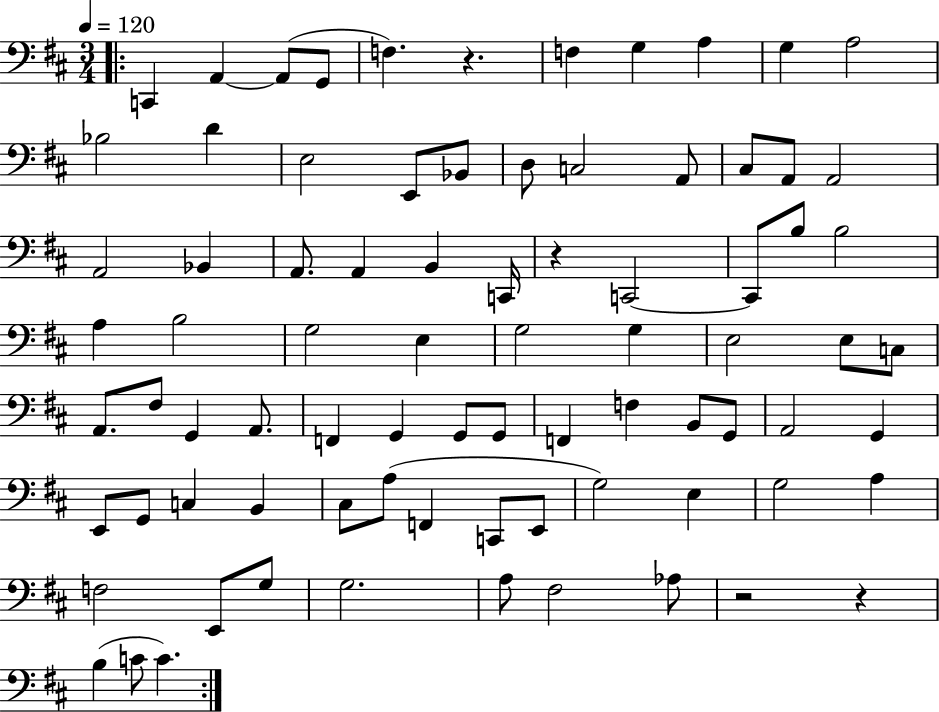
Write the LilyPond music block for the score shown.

{
  \clef bass
  \numericTimeSignature
  \time 3/4
  \key d \major
  \tempo 4 = 120
  \repeat volta 2 { \bar ".|:" c,4 a,4~ a,8( g,8 | f4.) r4. | f4 g4 a4 | g4 a2 | \break bes2 d'4 | e2 e,8 bes,8 | d8 c2 a,8 | cis8 a,8 a,2 | \break a,2 bes,4 | a,8. a,4 b,4 c,16 | r4 c,2~ | c,8 b8 b2 | \break a4 b2 | g2 e4 | g2 g4 | e2 e8 c8 | \break a,8. fis8 g,4 a,8. | f,4 g,4 g,8 g,8 | f,4 f4 b,8 g,8 | a,2 g,4 | \break e,8 g,8 c4 b,4 | cis8 a8( f,4 c,8 e,8 | g2) e4 | g2 a4 | \break f2 e,8 g8 | g2. | a8 fis2 aes8 | r2 r4 | \break b4( c'8 c'4.) | }
}